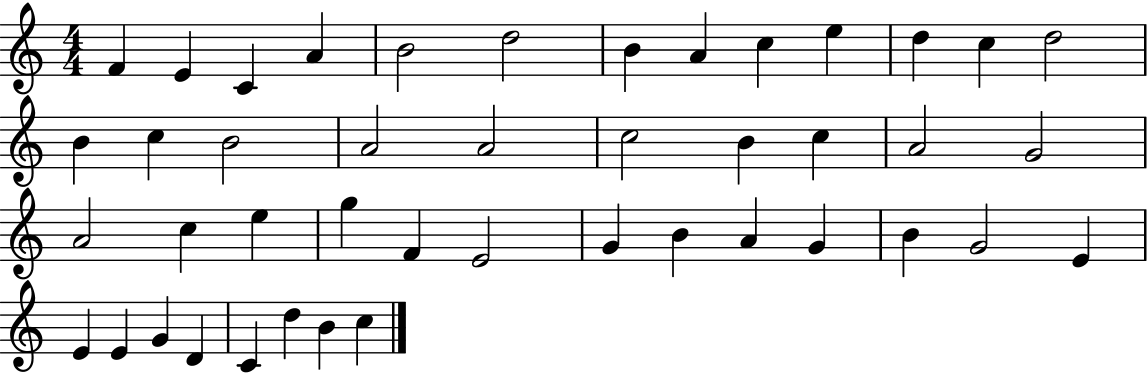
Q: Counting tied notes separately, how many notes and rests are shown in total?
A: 44